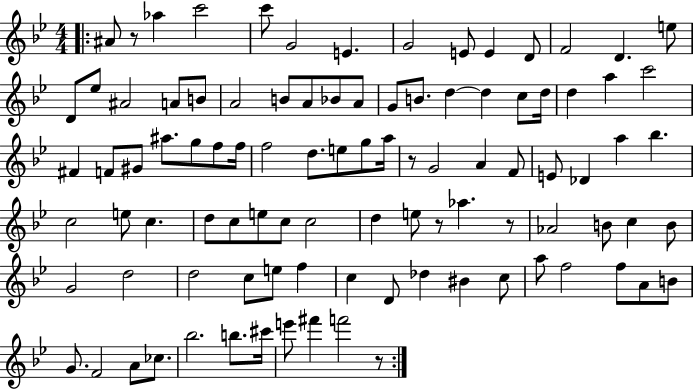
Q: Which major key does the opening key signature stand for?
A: Bb major